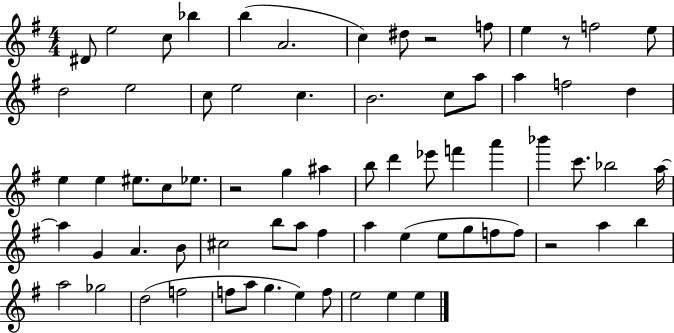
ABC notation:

X:1
T:
M:4/4
L:1/8
K:G
^D e4 c _b2 | (b2 A6 | c2) ^d z4 =f | e2 z =f4 e |
d4 e4 | c e4 c3 | B6 c a | a2 =f4 d2 |
e2 e2 ^e3/2 c _e3/2 | z4 g2 ^a2 | b d'2 _e' =f'2 a'2 | _b'2 c'3/2 _b4 a/2- |
a2 G2 A3 B | ^c4 b a f2 | a2 (e2 e g =f =f) | z4 a2 b2 |
a4 _g4 | (d4 =f4 | =f a g3 e2) =f | e4 e2 e2 |]